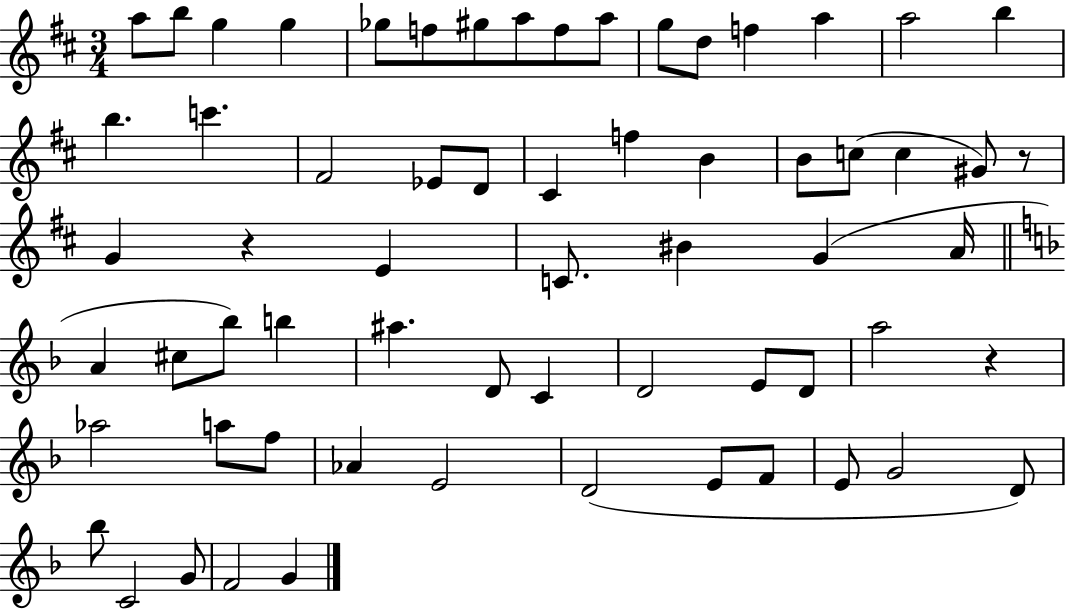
{
  \clef treble
  \numericTimeSignature
  \time 3/4
  \key d \major
  a''8 b''8 g''4 g''4 | ges''8 f''8 gis''8 a''8 f''8 a''8 | g''8 d''8 f''4 a''4 | a''2 b''4 | \break b''4. c'''4. | fis'2 ees'8 d'8 | cis'4 f''4 b'4 | b'8 c''8( c''4 gis'8) r8 | \break g'4 r4 e'4 | c'8. bis'4 g'4( a'16 | \bar "||" \break \key f \major a'4 cis''8 bes''8) b''4 | ais''4. d'8 c'4 | d'2 e'8 d'8 | a''2 r4 | \break aes''2 a''8 f''8 | aes'4 e'2 | d'2( e'8 f'8 | e'8 g'2 d'8) | \break bes''8 c'2 g'8 | f'2 g'4 | \bar "|."
}